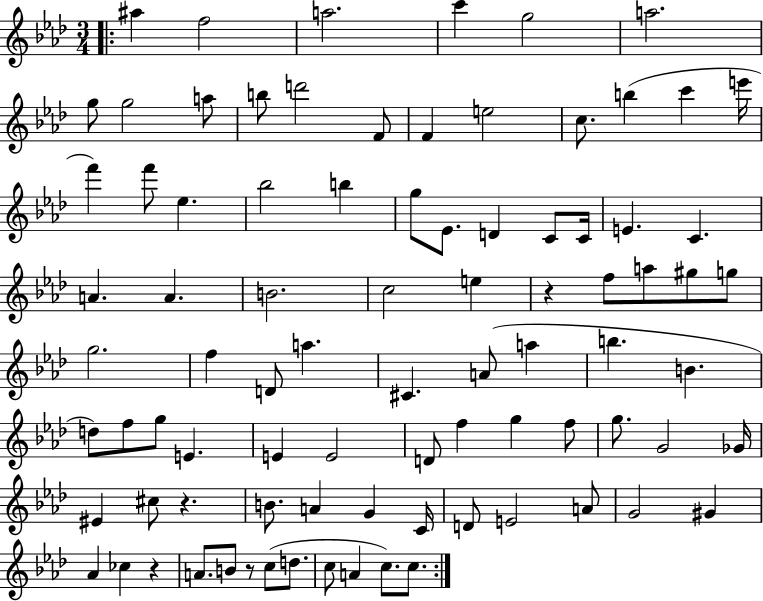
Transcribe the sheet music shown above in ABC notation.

X:1
T:
M:3/4
L:1/8
K:Ab
|: ^a2 f4 | =a6 | c'2 g4 | =a6 |
g g4 =a | =b =d'4 F | F2 =e4 | c3/2 (=b2 c'2 =e'/2 |
f'2) f' e3 | b4 =b2 | g E3/2 =D2 C C/2 | =E3 C3 |
=A3 =A3 | =B6 | c4 =e2 | z2 f =a ^g =g |
g6 | f2 =D =a3 | ^C3 (=A =a2 | =b3 =B3 |
=d) f g =E3 | =E2 =E4 | =D f2 g2 f | g3/2 G4 _G/2 |
^E2 ^c z3 | =B3/2 =A2 G2 C/2 | =D =E4 =A | G4 ^G2 |
A2 _c2 z2 | =A3/2 =B z (c =d3/2 | c =A2 c3/2) c3/2 :|